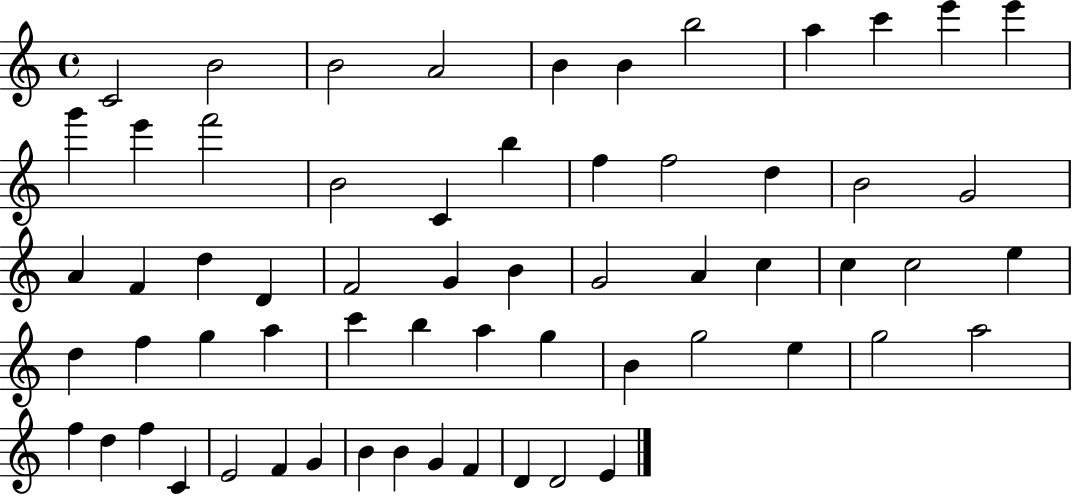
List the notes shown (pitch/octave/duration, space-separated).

C4/h B4/h B4/h A4/h B4/q B4/q B5/h A5/q C6/q E6/q E6/q G6/q E6/q F6/h B4/h C4/q B5/q F5/q F5/h D5/q B4/h G4/h A4/q F4/q D5/q D4/q F4/h G4/q B4/q G4/h A4/q C5/q C5/q C5/h E5/q D5/q F5/q G5/q A5/q C6/q B5/q A5/q G5/q B4/q G5/h E5/q G5/h A5/h F5/q D5/q F5/q C4/q E4/h F4/q G4/q B4/q B4/q G4/q F4/q D4/q D4/h E4/q